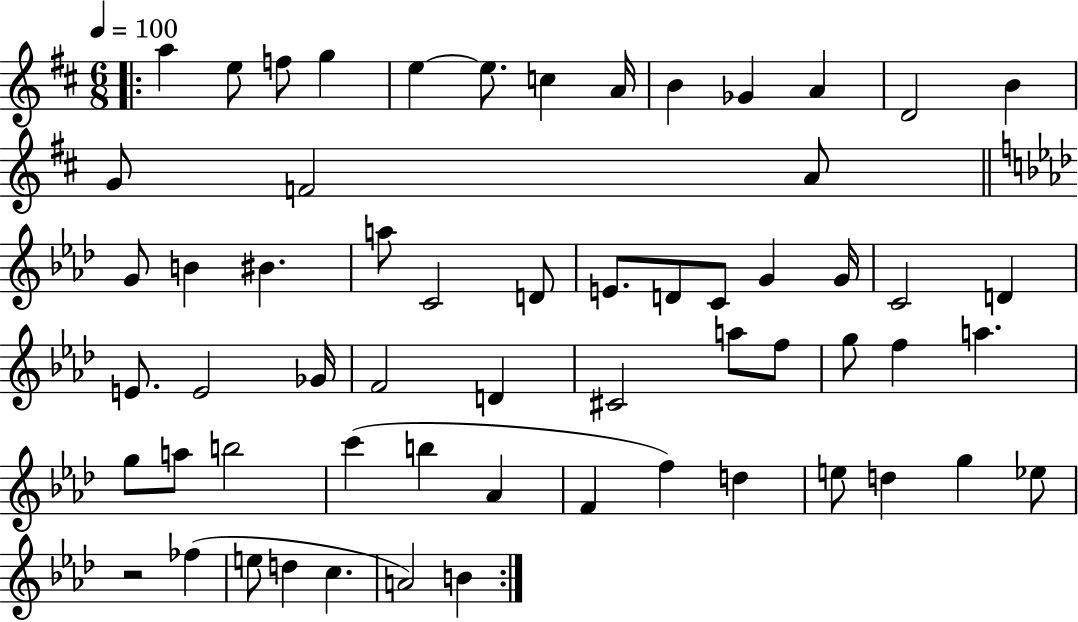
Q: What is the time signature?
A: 6/8